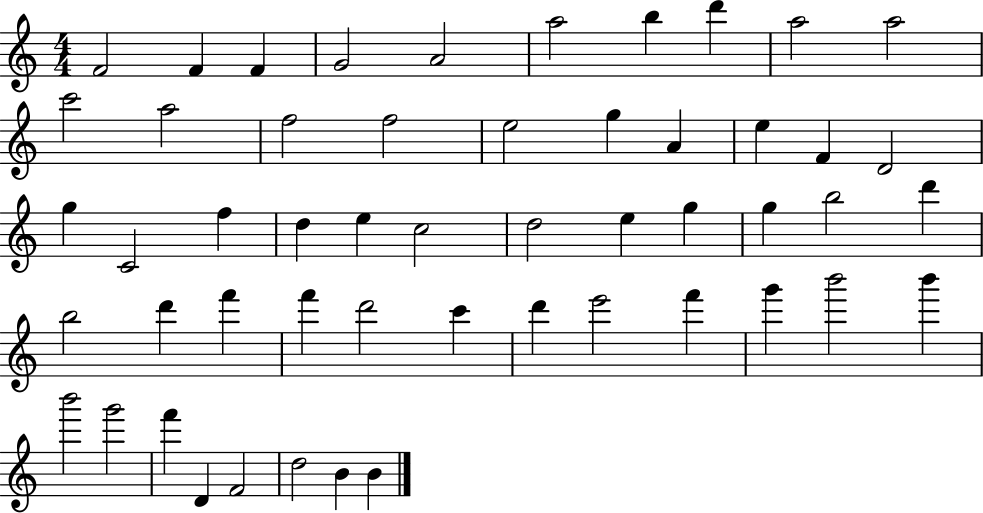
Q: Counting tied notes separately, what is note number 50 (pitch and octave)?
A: D5